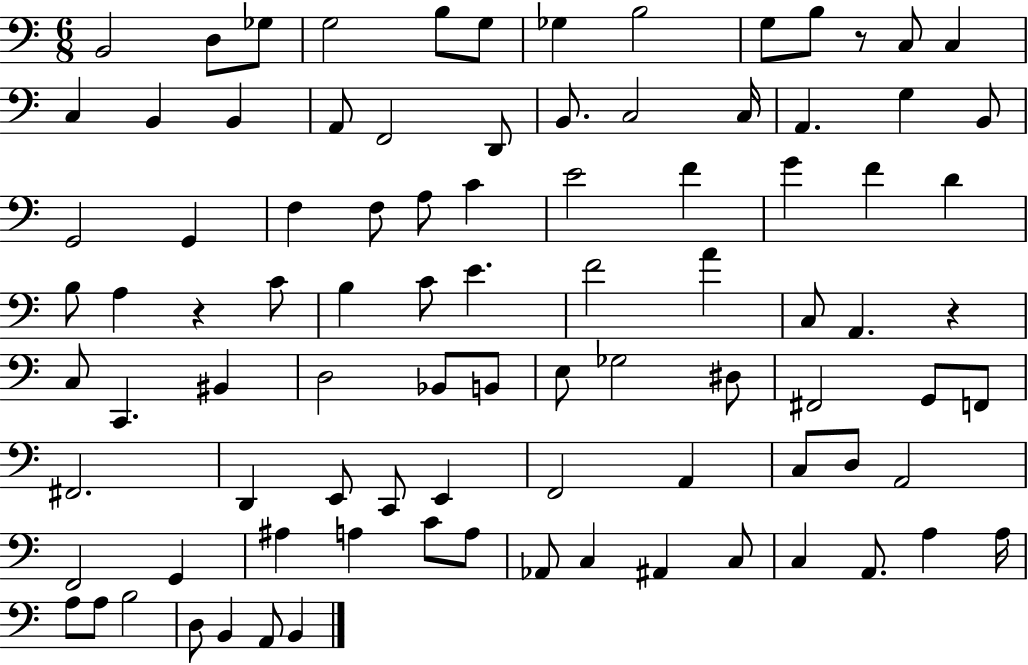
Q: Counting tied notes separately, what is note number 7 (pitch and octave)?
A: Gb3